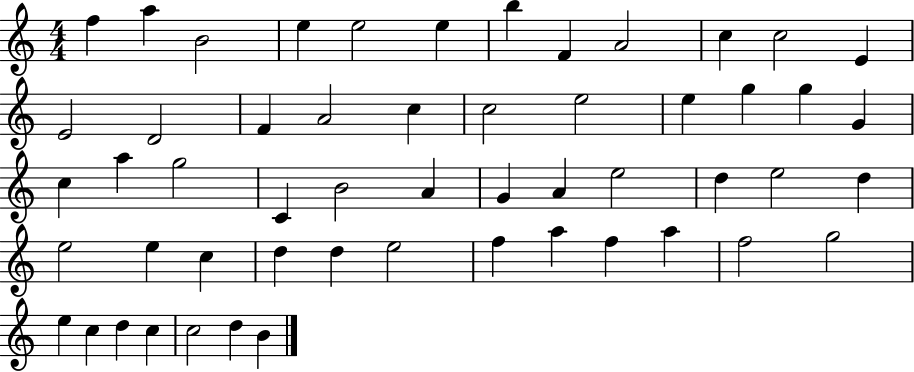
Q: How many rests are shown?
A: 0